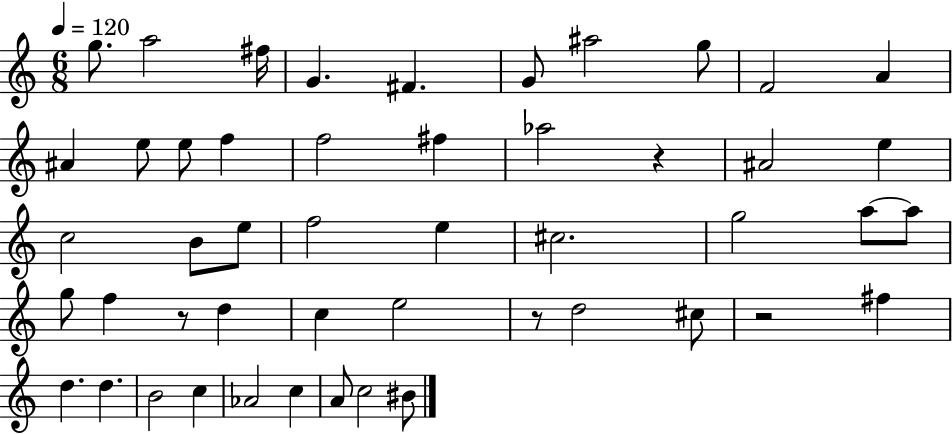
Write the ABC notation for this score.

X:1
T:
M:6/8
L:1/8
Q:1/4=120
K:C
g3/2 a4 ^f/2 | G3 ^F3 | G ^a4 g | F4 A2 |
^A2 e e f2 | f4 ^f2 | _a4 z2 | ^A4 e2 |
c4 B e | f4 e2 | ^c6 | g4 a- a |
g f2 z d2 | c2 e4 | z d4 ^c | z4 ^f2 |
d3 d3 | B4 c2 | _A4 c2 | A c4 ^B |]